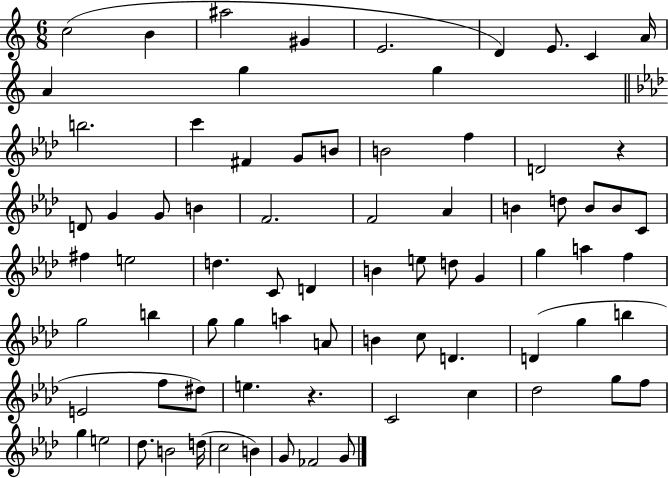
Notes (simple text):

C5/h B4/q A#5/h G#4/q E4/h. D4/q E4/e. C4/q A4/s A4/q G5/q G5/q B5/h. C6/q F#4/q G4/e B4/e B4/h F5/q D4/h R/q D4/e G4/q G4/e B4/q F4/h. F4/h Ab4/q B4/q D5/e B4/e B4/e C4/e F#5/q E5/h D5/q. C4/e D4/q B4/q E5/e D5/e G4/q G5/q A5/q F5/q G5/h B5/q G5/e G5/q A5/q A4/e B4/q C5/e D4/q. D4/q G5/q B5/q E4/h F5/e D#5/e E5/q. R/q. C4/h C5/q Db5/h G5/e F5/e G5/q E5/h Db5/e. B4/h D5/s C5/h B4/q G4/e Fb4/h G4/e